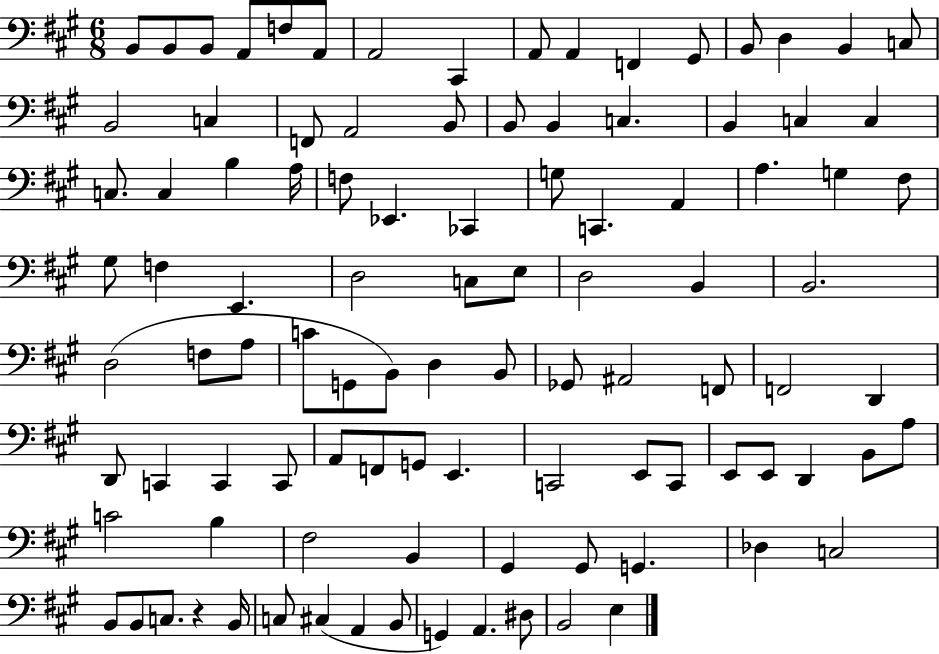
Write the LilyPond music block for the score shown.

{
  \clef bass
  \numericTimeSignature
  \time 6/8
  \key a \major
  b,8 b,8 b,8 a,8 f8 a,8 | a,2 cis,4 | a,8 a,4 f,4 gis,8 | b,8 d4 b,4 c8 | \break b,2 c4 | f,8 a,2 b,8 | b,8 b,4 c4. | b,4 c4 c4 | \break c8. c4 b4 a16 | f8 ees,4. ces,4 | g8 c,4. a,4 | a4. g4 fis8 | \break gis8 f4 e,4. | d2 c8 e8 | d2 b,4 | b,2. | \break d2( f8 a8 | c'8 g,8 b,8) d4 b,8 | ges,8 ais,2 f,8 | f,2 d,4 | \break d,8 c,4 c,4 c,8 | a,8 f,8 g,8 e,4. | c,2 e,8 c,8 | e,8 e,8 d,4 b,8 a8 | \break c'2 b4 | fis2 b,4 | gis,4 gis,8 g,4. | des4 c2 | \break b,8 b,8 c8. r4 b,16 | c8 cis4( a,4 b,8 | g,4) a,4. dis8 | b,2 e4 | \break \bar "|."
}